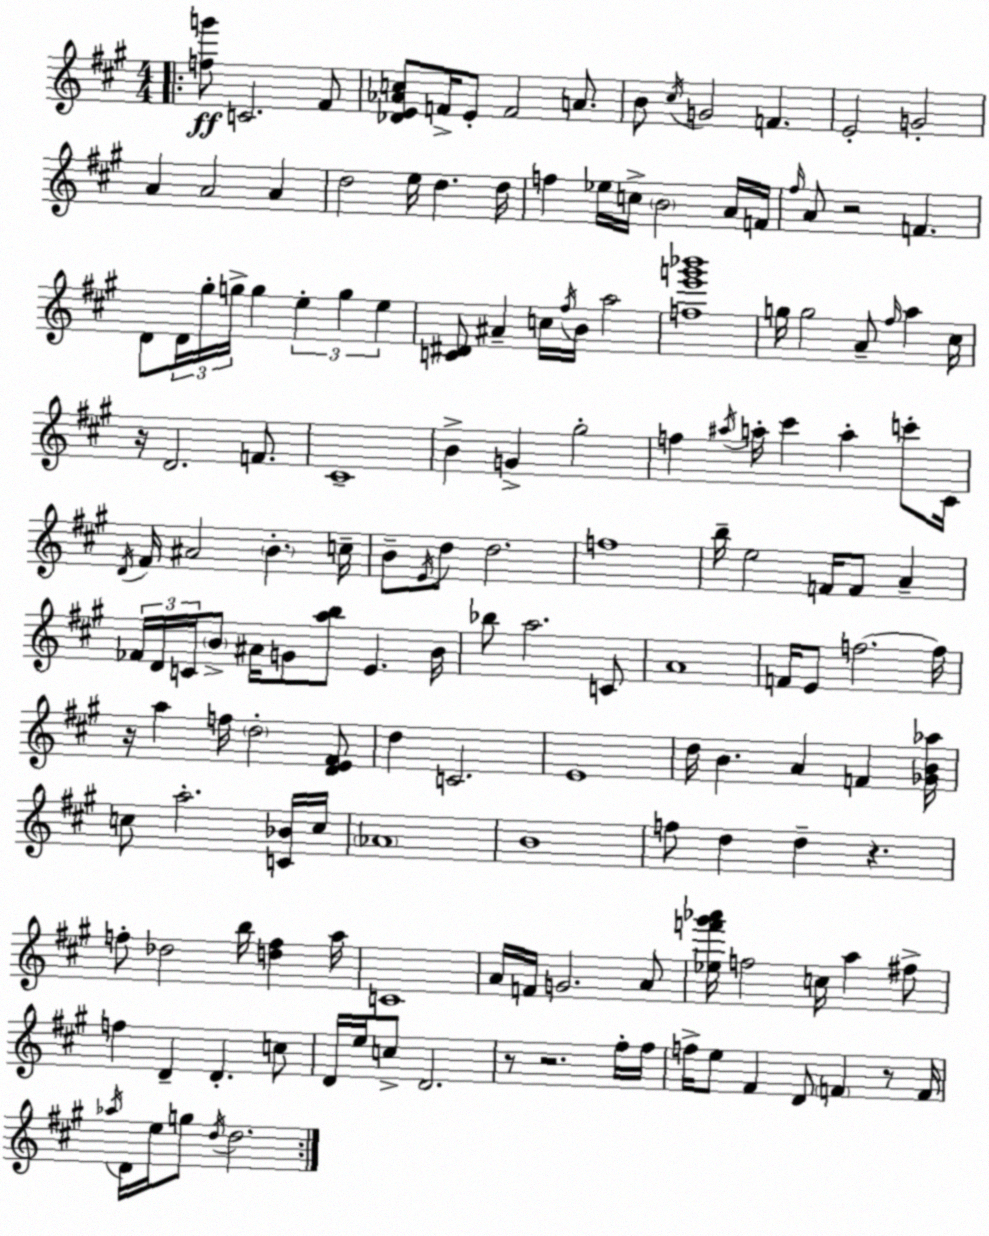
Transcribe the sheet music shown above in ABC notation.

X:1
T:
M:4/4
L:1/8
K:A
|: !ff![=f=g'] =C6 ^F | [_DE_A=c] !accent!=F/2 .E =F4 =A3/2 | B {/c/2} =G4 =F3 | .E4 .=G4 |
A2 A4 A2 | d4 e/2 d3 d/2 | =f2 _e/2 !accent!=c/2 B4 A/2 =F/2 | {f/2} A z4 =F3 |
D (3D/2 .g/2 !accent!=g/2 =g2 (3.e2 =g2 e2 | [=C^D] !tenuto!^A2 =c/2 {/f/2} B/2 =a4 | [=fe'=g'_b']8 | =g/2 =g4 !tenuto!A {f/2} a2 c/2 |
z/2 D6 =F3/2 | !tenuto!C8 | !accent!B2 !accent!=G2 .^g4 | =f2 {/^a/2} .=a/2 c'2 .=a2 .=c' ^C/2 |
{/D/2} F/2 ^A4 .B3 !tenuto!=c/2 | !tenuto!B {/E/2} d d6 | =f8 | !tenuto!b/2 e4 =F/2 =F !tenuto!A2 |
(3_F/2 D/2 =C/2 !accent!B ^A/2 =G [=ab] E3 B/2 | _b a6 =C | A8 | =F/2 E =f6- =f/2 |
z/2 a2 =f/2 .d4 [DE^F] | d2 =C6 | E8 | d/2 B3 A2 =F2 [_GB_a]/2 |
=c .a6 [=C_B]/2 =c/2 | _A8 | B8 | =f d2 !tenuto!d2 z3 |
.=f _d4 b/2 [=d=f]2 a/2 | =C8 | A/2 =F/2 =G6 A | [_e=f'g'_a']/2 =f4 =c/2 =a2 !accent!^f |
=f2 !tenuto!D2 .D3 =c | D/2 e/2 !accent!=c D6 | z z6 .f/2 f/2 | !accent!=f/2 e ^F2 D =F2 z =F/2 |
{/_a/2} D/2 e/2 =g {/d/2} d6 :|